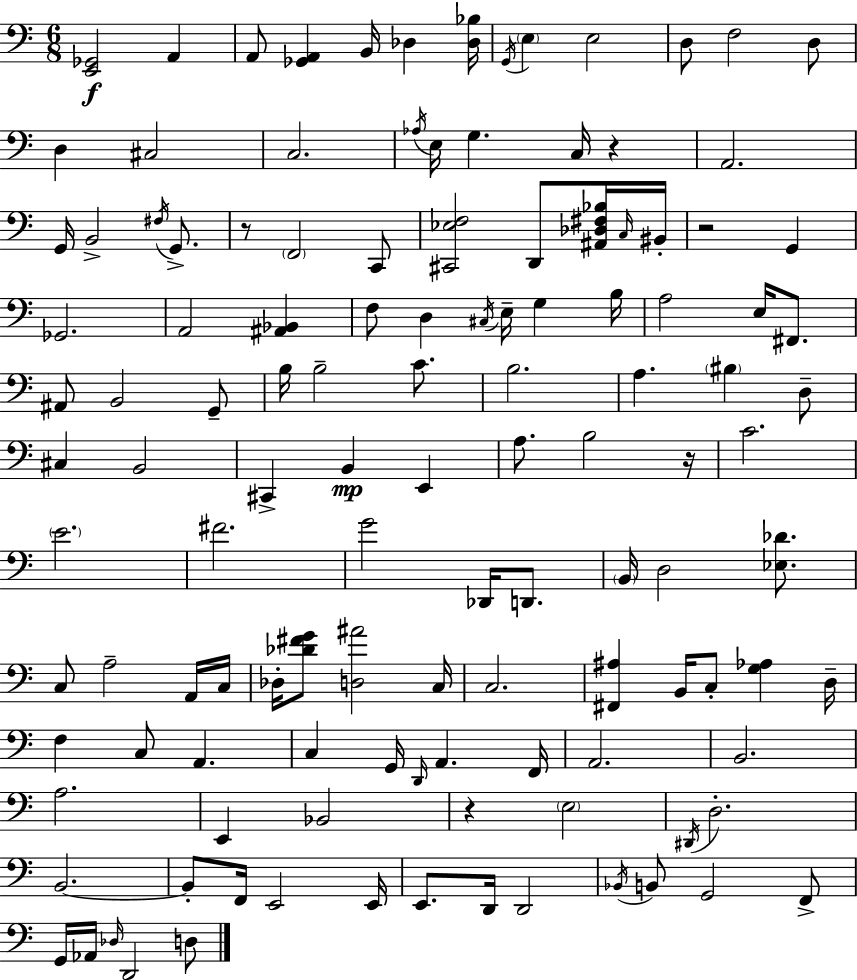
{
  \clef bass
  \numericTimeSignature
  \time 6/8
  \key a \minor
  <e, ges,>2\f a,4 | a,8 <ges, a,>4 b,16 des4 <des bes>16 | \acciaccatura { g,16 } \parenthesize e4 e2 | d8 f2 d8 | \break d4 cis2 | c2. | \acciaccatura { aes16 } e16 g4. c16 r4 | a,2. | \break g,16 b,2-> \acciaccatura { fis16 } g,8.-> | r8 \parenthesize f,2 c,8 | <cis, ees f>2 d,8 <ais, des fis bes>16 \grace { c16 } bis,16-. | r2 g,4 | \break ges,2. | a,2 <ais, bes,>4 | f8 d4 \acciaccatura { cis16 } e16-- g4 b16 | a2 e16 fis,8. | \break ais,8 b,2 g,8-- | b16 b2-- c'8. | b2. | a4. \parenthesize bis4 d8-- | \break cis4 b,2 | cis,4-> b,4\mp e,4 | a8. b2 r16 | c'2. | \break \parenthesize e'2. | fis'2. | g'2 des,16 d,8. | \parenthesize b,16 d2 <ees des'>8. | \break c8 a2-- a,16 c16 | des16-. <des' fis' g'>8 <d ais'>2 c16 | c2. | <fis, ais>4 b,16 c8-. <g aes>4 d16-- | \break f4 c8 a,4. | c4 g,16 \grace { d,16 } a,4. f,16 | a,2. | b,2. | \break a2. | e,4 bes,2 | r4 \parenthesize e2 | \acciaccatura { dis,16 } d2.-. | \break b,2.~ | b,8-. f,16 e,2 e,16 | e,8. d,16 d,2 | \acciaccatura { bes,16 } b,8 g,2 f,8-> | \break g,16 aes,16 \grace { des16 } d,2 d8 | \bar "|."
}